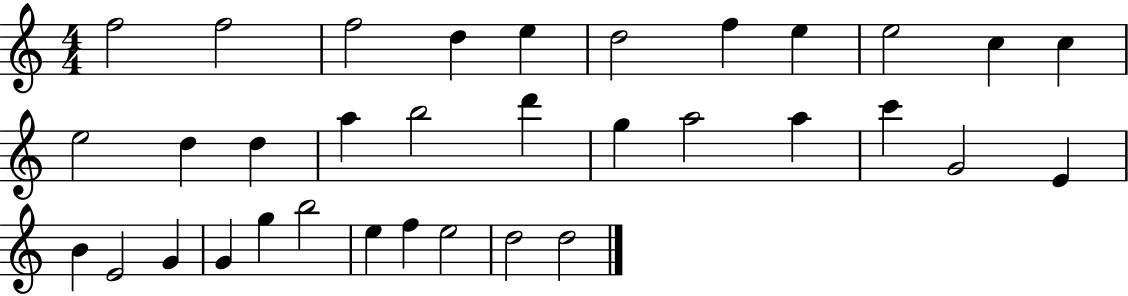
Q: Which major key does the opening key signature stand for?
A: C major